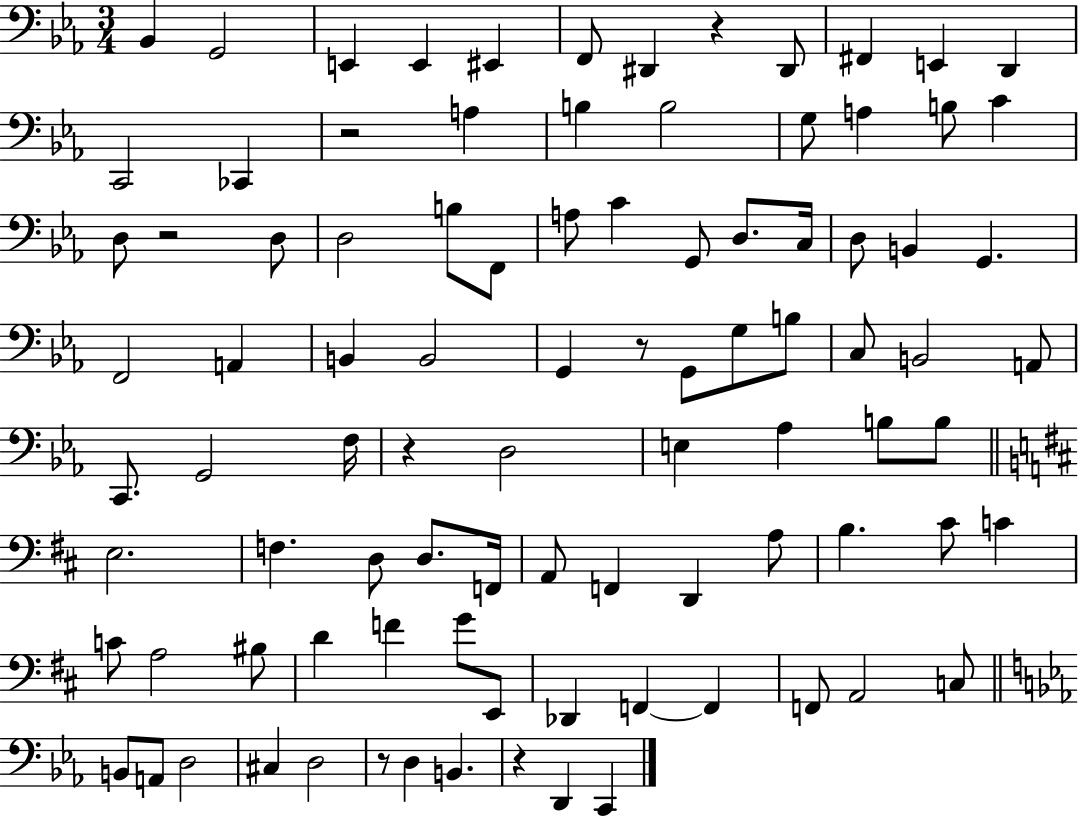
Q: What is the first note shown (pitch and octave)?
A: Bb2